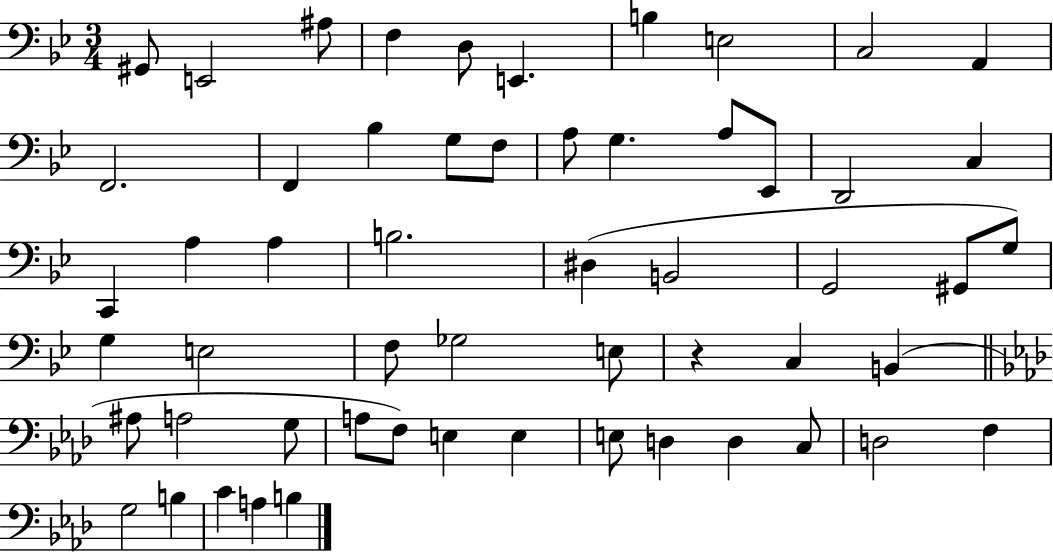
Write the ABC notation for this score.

X:1
T:
M:3/4
L:1/8
K:Bb clef=bass
^G,, =E,,4 ^A, | F,2 D, =E,,3 | =B,2 =E,4 | C,4 A,,2 |
F,,6 | F,,2 B,2 G, F, | A, G,3 A, E,, | D,,4 C,2 |
C,,2 A,2 A,2 | =B,6 | (^D,2 =B,,4 | G,,4 ^G,, =G,) |
G,2 =E,4 | F, _G,4 =E, | z2 C,2 (=B,,2 ||
K:Fm clef=bass
^A, =A,4 G, | =A, F,) =E,2 =E,2 | =E, =D,2 =D,2 C, | =D,4 F,2 |
G,4 =B,2 | C2 =A,2 =B,2 |]